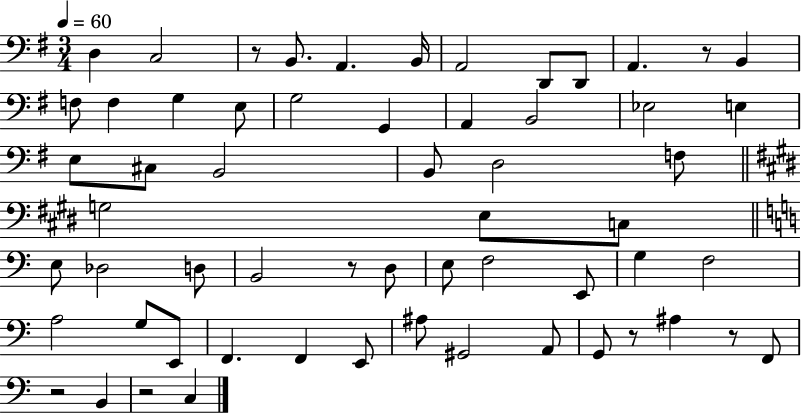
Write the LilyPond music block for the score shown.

{
  \clef bass
  \numericTimeSignature
  \time 3/4
  \key g \major
  \tempo 4 = 60
  d4 c2 | r8 b,8. a,4. b,16 | a,2 d,8 d,8 | a,4. r8 b,4 | \break f8 f4 g4 e8 | g2 g,4 | a,4 b,2 | ees2 e4 | \break e8 cis8 b,2 | b,8 d2 f8 | \bar "||" \break \key e \major g2 e8 c8 | \bar "||" \break \key c \major e8 des2 d8 | b,2 r8 d8 | e8 f2 e,8 | g4 f2 | \break a2 g8 e,8 | f,4. f,4 e,8 | ais8 gis,2 a,8 | g,8 r8 ais4 r8 f,8 | \break r2 b,4 | r2 c4 | \bar "|."
}